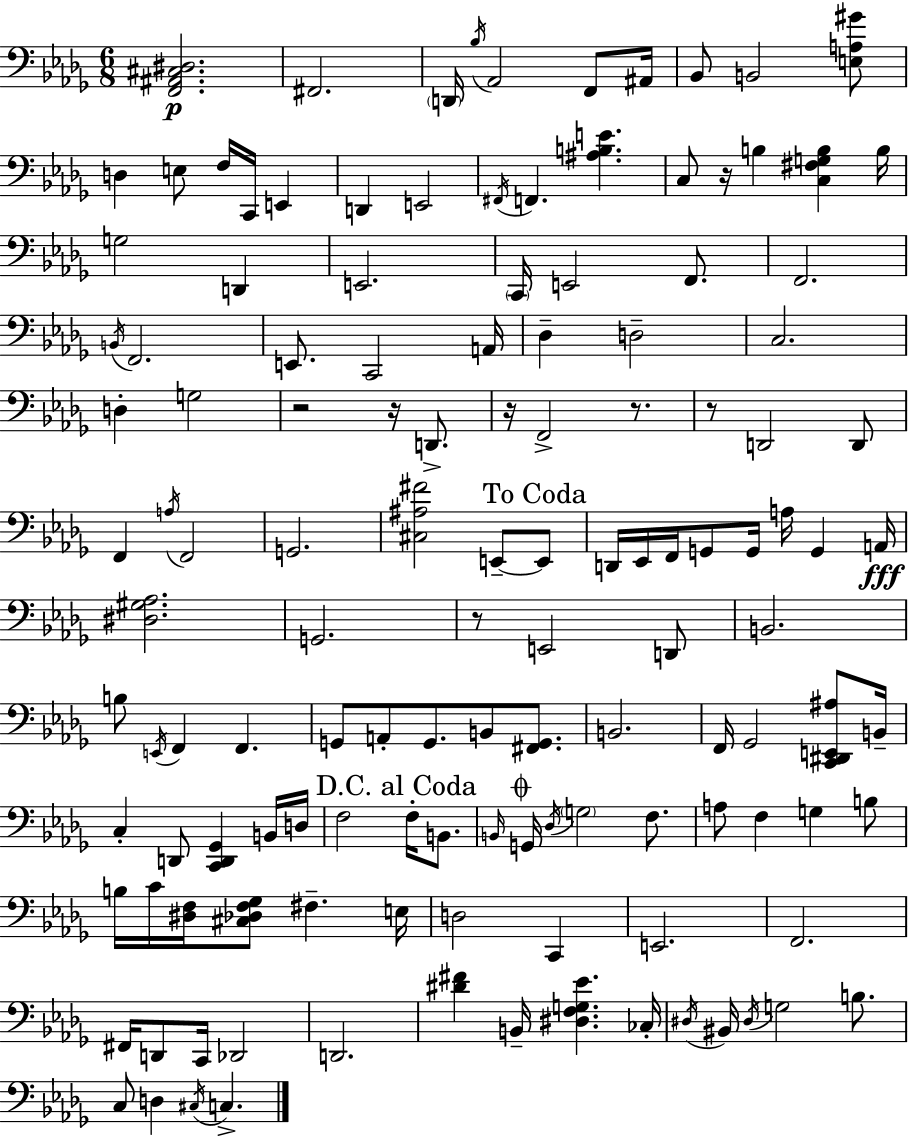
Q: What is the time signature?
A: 6/8